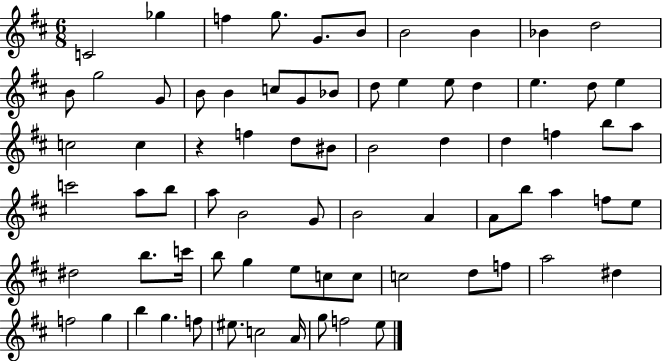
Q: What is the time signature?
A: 6/8